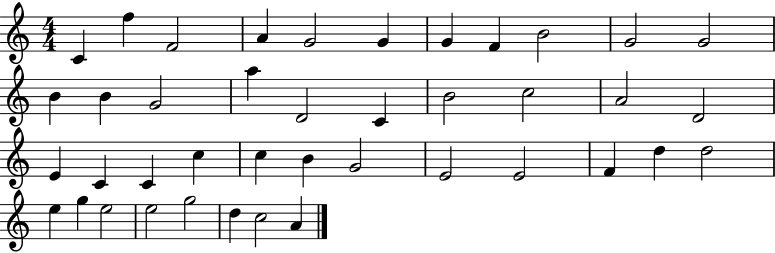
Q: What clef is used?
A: treble